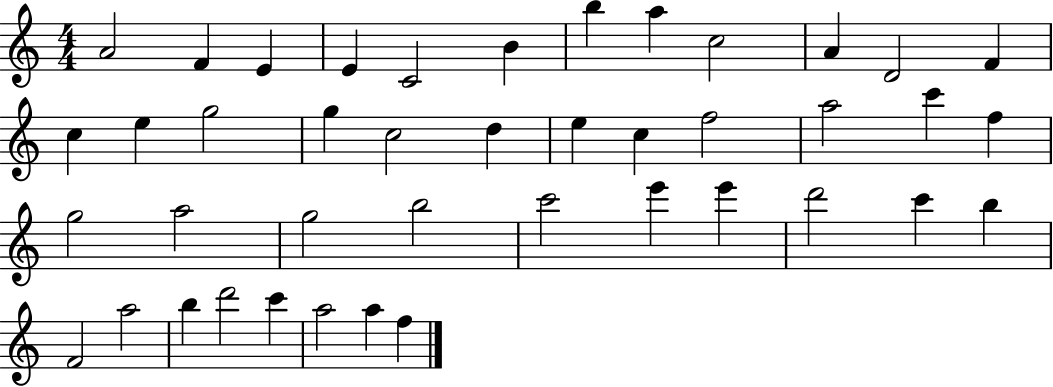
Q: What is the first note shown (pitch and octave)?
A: A4